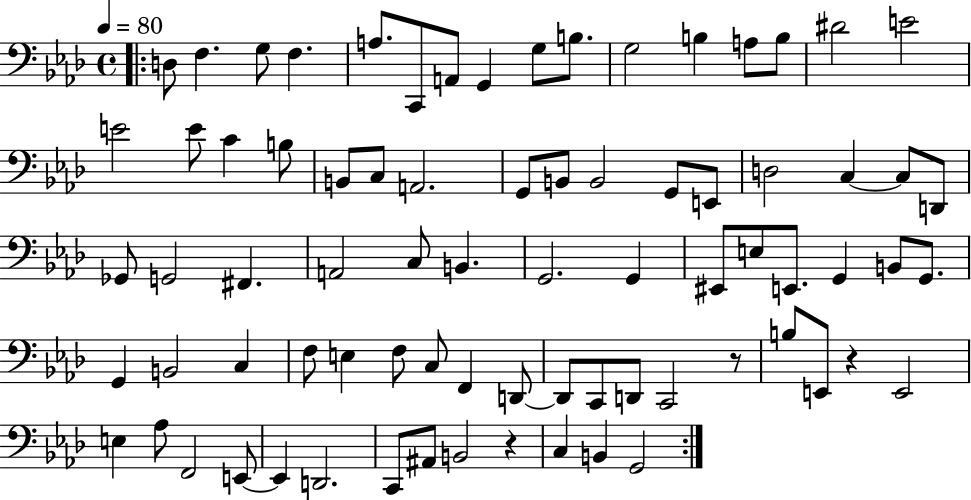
D3/e F3/q. G3/e F3/q. A3/e. C2/e A2/e G2/q G3/e B3/e. G3/h B3/q A3/e B3/e D#4/h E4/h E4/h E4/e C4/q B3/e B2/e C3/e A2/h. G2/e B2/e B2/h G2/e E2/e D3/h C3/q C3/e D2/e Gb2/e G2/h F#2/q. A2/h C3/e B2/q. G2/h. G2/q E#2/e E3/e E2/e. G2/q B2/e G2/e. G2/q B2/h C3/q F3/e E3/q F3/e C3/e F2/q D2/e D2/e C2/e D2/e C2/h R/e B3/e E2/e R/q E2/h E3/q Ab3/e F2/h E2/e E2/q D2/h. C2/e A#2/e B2/h R/q C3/q B2/q G2/h